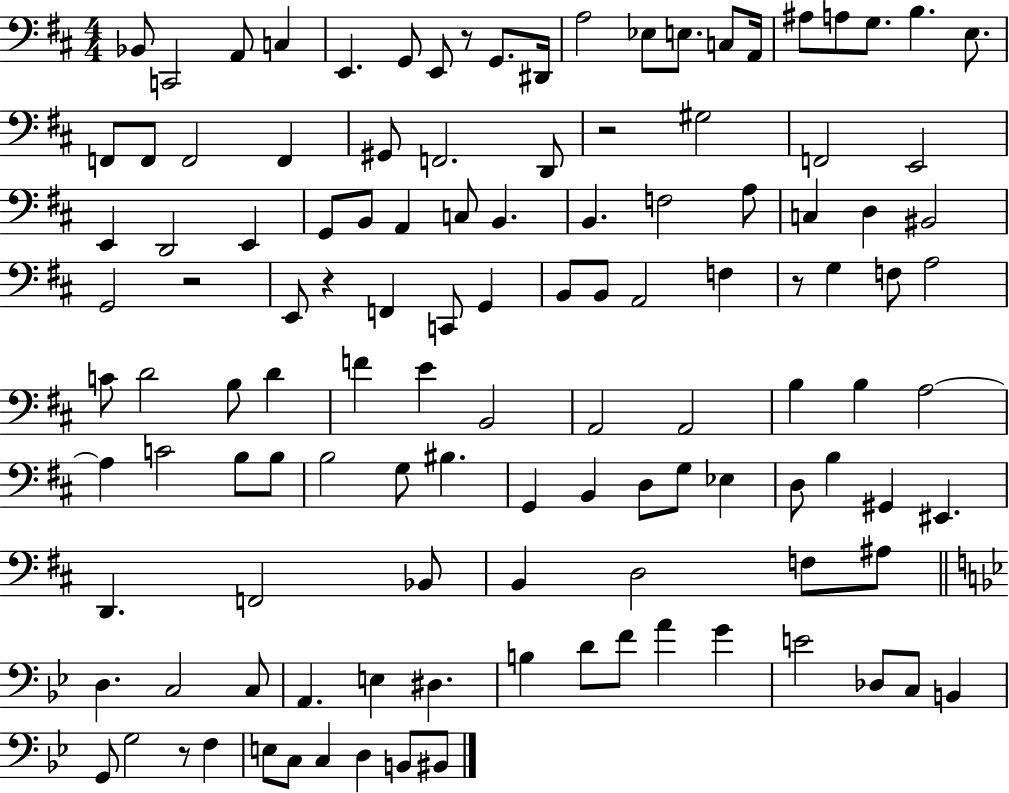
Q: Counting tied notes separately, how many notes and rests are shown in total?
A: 120